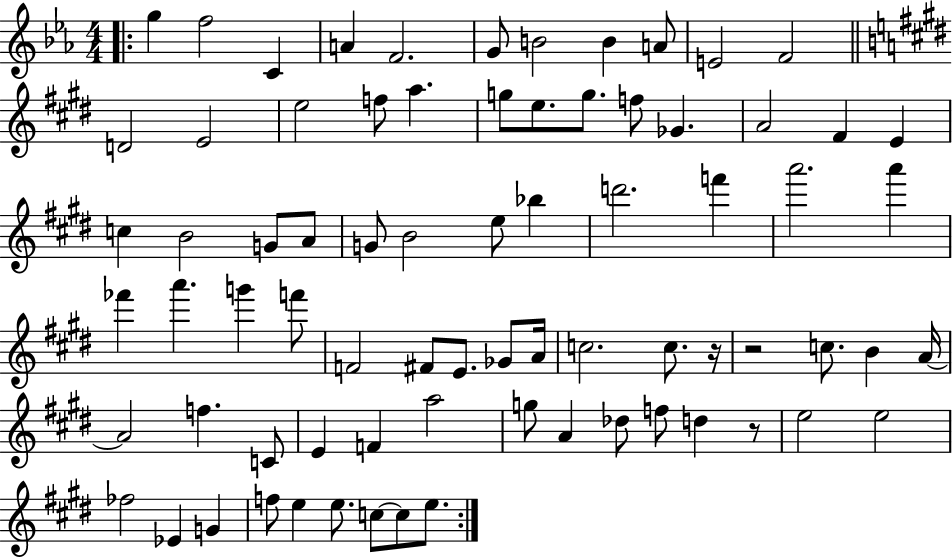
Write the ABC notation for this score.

X:1
T:
M:4/4
L:1/8
K:Eb
|: g2 f4 C2 | =A2 F6 | G =B4 =B2 =A | =E4 F4 ||
K:E
=D4 E4 | e4 =f a3 | =g e3/2 =g3/2 =f _G3 | A4 F2 E2 |
=c2 B4 =G A | =G B4 e _b2 | =d'6 =f'2 | a'6 a'2 |
_f'2 a'3 =g'2 =f' | =F4 ^F E3/2 _G A/2 | =c6 =c3/2 z/2 | z4 =c3/2 B2 A/2- |
A4 =f3 =C | E2 =F2 a4 | =g A2 _d =f =d2 z | e4 e4 |
_f4 _E2 =G2 | =f e2 e3/2 =c- =c e3/2 :|